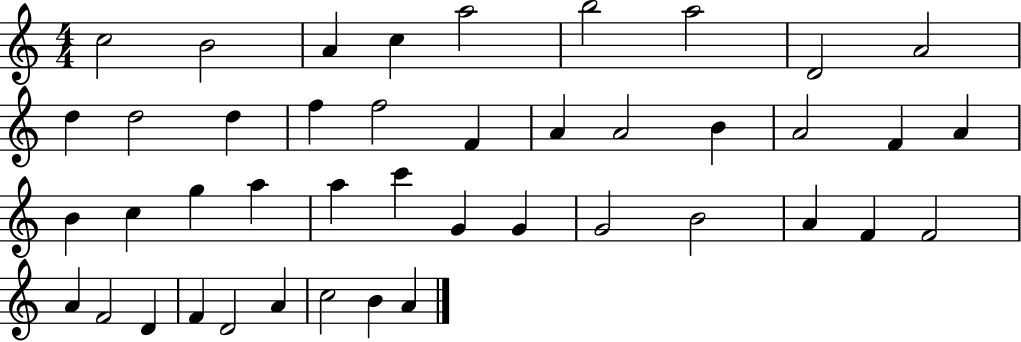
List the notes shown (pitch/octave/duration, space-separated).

C5/h B4/h A4/q C5/q A5/h B5/h A5/h D4/h A4/h D5/q D5/h D5/q F5/q F5/h F4/q A4/q A4/h B4/q A4/h F4/q A4/q B4/q C5/q G5/q A5/q A5/q C6/q G4/q G4/q G4/h B4/h A4/q F4/q F4/h A4/q F4/h D4/q F4/q D4/h A4/q C5/h B4/q A4/q